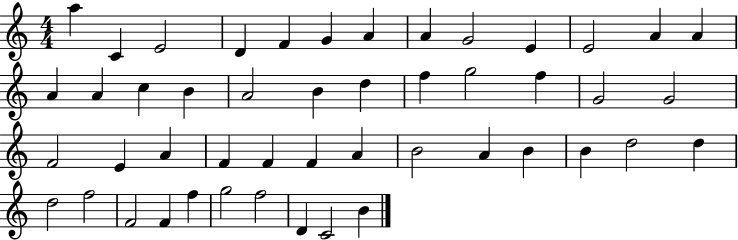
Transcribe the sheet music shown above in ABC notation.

X:1
T:
M:4/4
L:1/8
K:C
a2 C2 E4 | D2 F2 G2 A2 | A2 G4 E2 | E4 A2 A2 |
A2 A2 c2 B2 | A4 B2 d2 | f2 g4 f2 | G4 G4 |
F4 E2 A2 | F2 F2 F2 A2 | B4 A2 B2 | B2 d4 d2 |
d4 f4 | F4 F2 f2 | g4 f4 | D2 C4 B2 |]